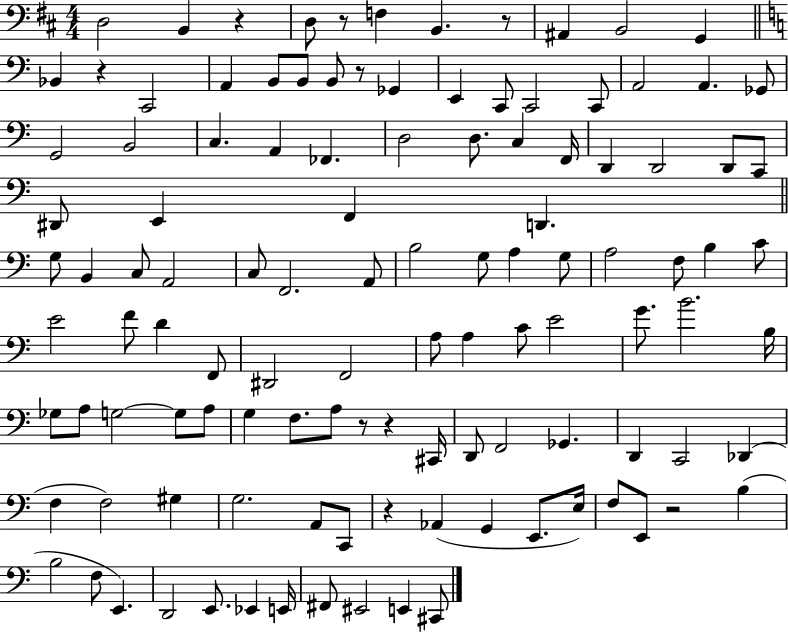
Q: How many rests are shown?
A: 9